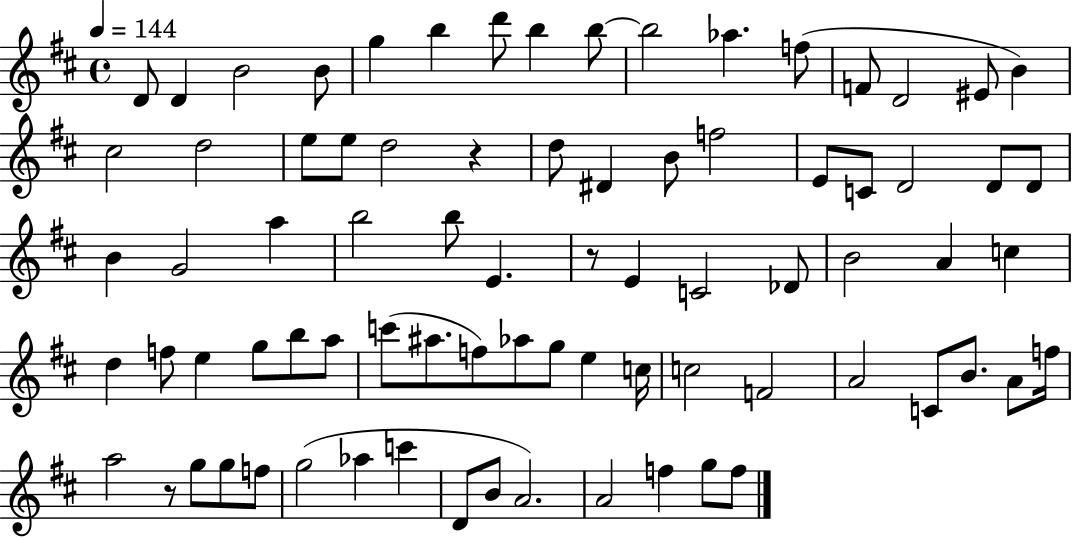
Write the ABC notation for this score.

X:1
T:
M:C
L:1/8
Q:1/4=144
K:D
D D2 B4 B | g2 b2 d' b2 b- | b4 _a3 (=f | =F D4 ^E B2) |
c4 d4 | e e d4 z2 | d ^D2 B =f4 | E =C D4 D D |
B2 G4 a2 | b4 b E3 | z E2 =C4 _D | B4 A2 =c2 |
d2 =f e2 g b a | (=c' ^a3/2 =f) _a g e2 =c/2 | =c4 =F4 | A4 =C B3/2 A =f/2 |
a4 z g g =f | (g4 _a2 =c'2 | D B A6) | A4 =f2 g =f |]